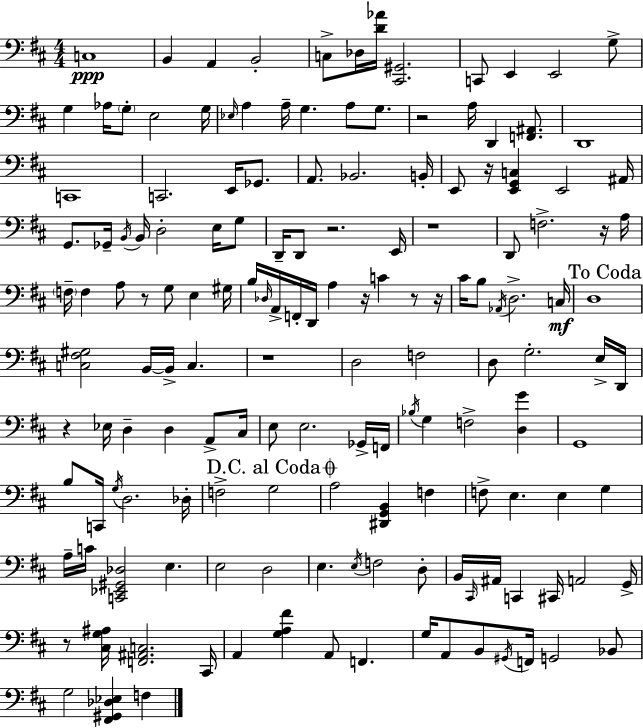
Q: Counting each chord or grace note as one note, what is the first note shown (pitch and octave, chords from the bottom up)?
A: C3